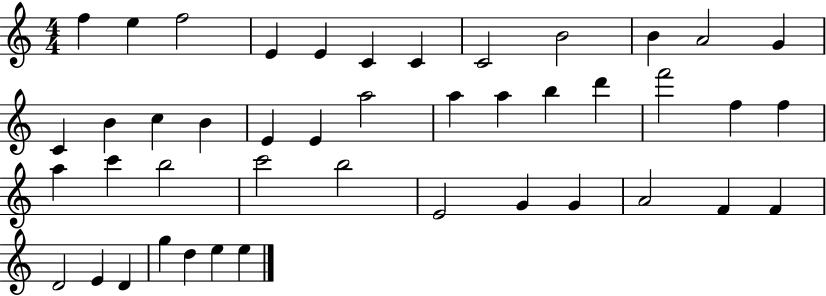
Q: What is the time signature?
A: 4/4